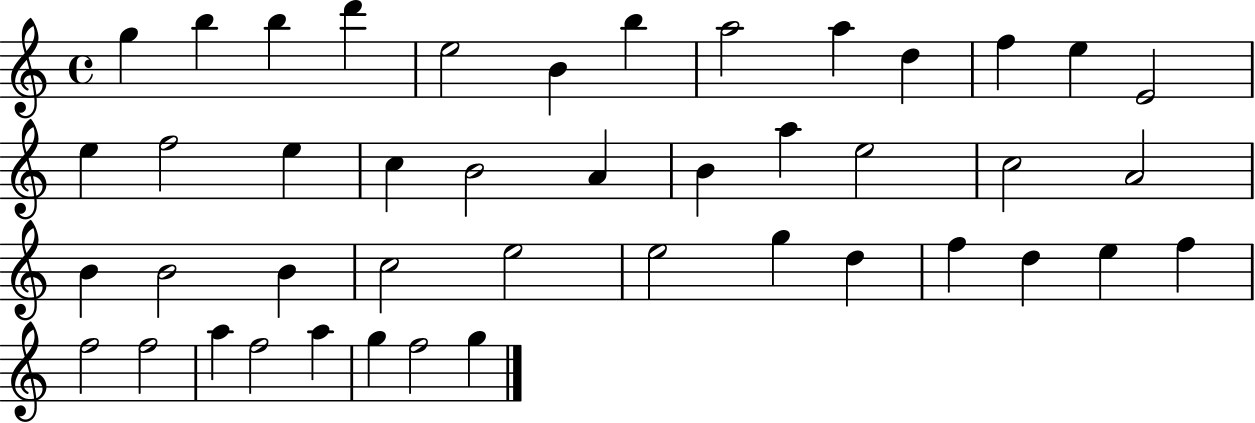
G5/q B5/q B5/q D6/q E5/h B4/q B5/q A5/h A5/q D5/q F5/q E5/q E4/h E5/q F5/h E5/q C5/q B4/h A4/q B4/q A5/q E5/h C5/h A4/h B4/q B4/h B4/q C5/h E5/h E5/h G5/q D5/q F5/q D5/q E5/q F5/q F5/h F5/h A5/q F5/h A5/q G5/q F5/h G5/q